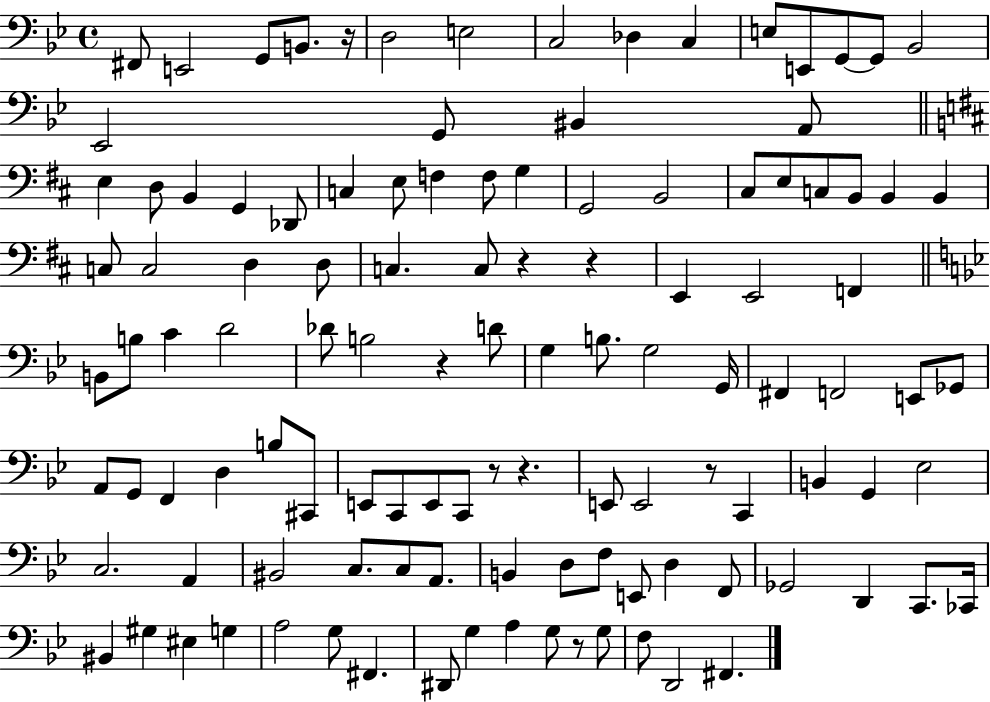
X:1
T:
M:C
L:1/8
K:Bb clef=bass
^F,, =E,,4 G,, =B,,3/2 z/2 | D,4 =E,4 | C,4 _D,2 C,2 | =E, =E,, G,,- G,, B,,4 |
E,,4 G,, ^B,,2 A,, ||
K:Bm clef=bass
E,2 D, B,,2 G,,2 _D,, | =C,2 E, =F,2 =F, G,2 | G,,4 B,,4 | C, E, =C, B,, B,,2 B,,2 |
=C, =C,4 D,2 D, | =C,3 =C, z2 z2 | E,,2 E,,4 =F,,2 ||
K:Bb clef=bass
=B,, =B, C2 D4 | _D =B,4 z2 =D | G,2 =B,3/2 G,4 G,,/2 | ^F,,2 =F,,4 =E,, _G,, |
A,, G,, F,,2 D,2 =B, ^C,, | =E,, C,, =E,, C,, z z3 | =E,, =E,,4 z C,,2 | =B,,2 G,,2 E,4 |
C,6 A,,2 | ^B,,4 C,3/2 C, A,,3/2 | =B,,2 D, F, =E,, D,2 F,, | _G,,4 D,,2 C,,3/2 _C,,/2 |
^B,,2 ^G,2 ^E,2 =G,2 | A,4 G, ^F,,3 | ^D,, G,2 A,2 G, z G, | F, D,,4 ^F,,3 |]